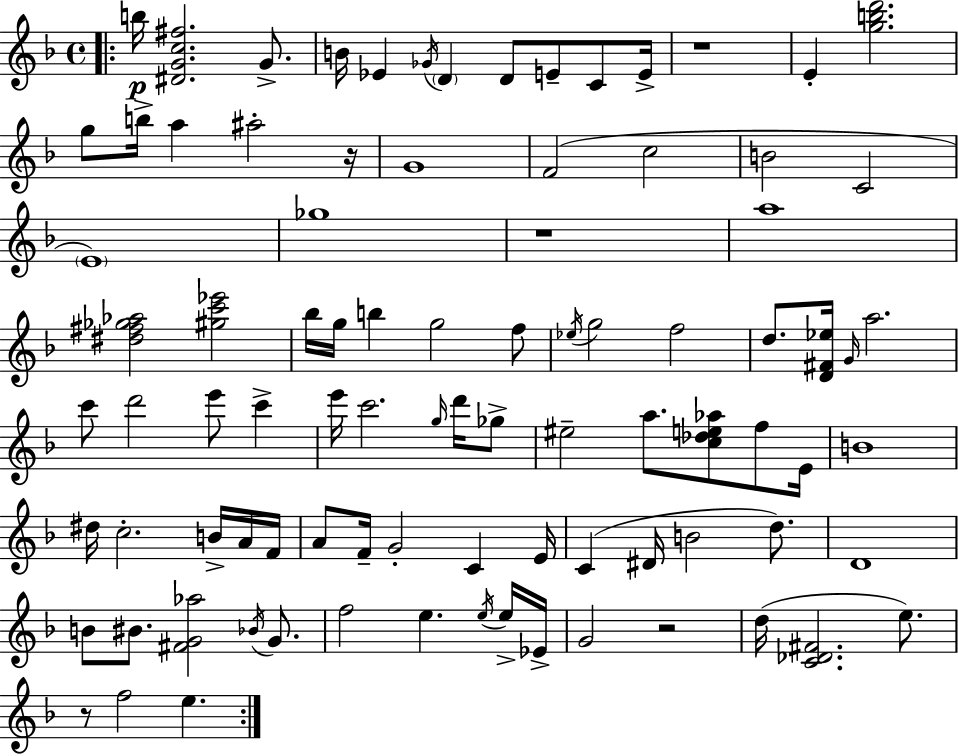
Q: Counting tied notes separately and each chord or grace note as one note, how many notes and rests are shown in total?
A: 90